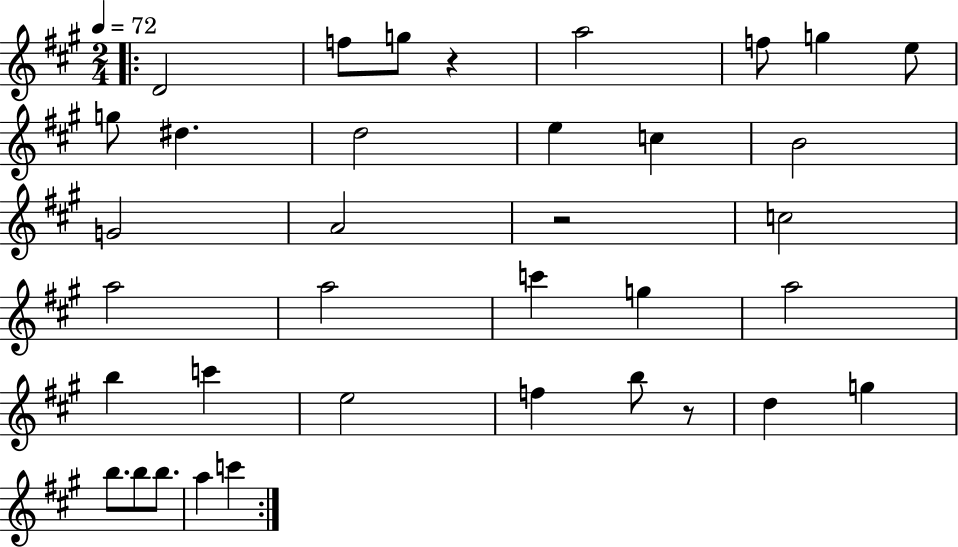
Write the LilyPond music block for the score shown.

{
  \clef treble
  \numericTimeSignature
  \time 2/4
  \key a \major
  \tempo 4 = 72
  \repeat volta 2 { \bar ".|:" d'2 | f''8 g''8 r4 | a''2 | f''8 g''4 e''8 | \break g''8 dis''4. | d''2 | e''4 c''4 | b'2 | \break g'2 | a'2 | r2 | c''2 | \break a''2 | a''2 | c'''4 g''4 | a''2 | \break b''4 c'''4 | e''2 | f''4 b''8 r8 | d''4 g''4 | \break b''8. b''8 b''8. | a''4 c'''4 | }
}